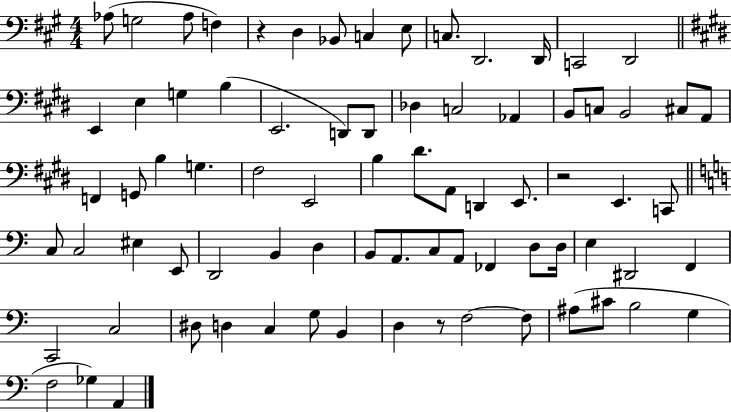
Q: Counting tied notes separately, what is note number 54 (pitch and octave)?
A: D3